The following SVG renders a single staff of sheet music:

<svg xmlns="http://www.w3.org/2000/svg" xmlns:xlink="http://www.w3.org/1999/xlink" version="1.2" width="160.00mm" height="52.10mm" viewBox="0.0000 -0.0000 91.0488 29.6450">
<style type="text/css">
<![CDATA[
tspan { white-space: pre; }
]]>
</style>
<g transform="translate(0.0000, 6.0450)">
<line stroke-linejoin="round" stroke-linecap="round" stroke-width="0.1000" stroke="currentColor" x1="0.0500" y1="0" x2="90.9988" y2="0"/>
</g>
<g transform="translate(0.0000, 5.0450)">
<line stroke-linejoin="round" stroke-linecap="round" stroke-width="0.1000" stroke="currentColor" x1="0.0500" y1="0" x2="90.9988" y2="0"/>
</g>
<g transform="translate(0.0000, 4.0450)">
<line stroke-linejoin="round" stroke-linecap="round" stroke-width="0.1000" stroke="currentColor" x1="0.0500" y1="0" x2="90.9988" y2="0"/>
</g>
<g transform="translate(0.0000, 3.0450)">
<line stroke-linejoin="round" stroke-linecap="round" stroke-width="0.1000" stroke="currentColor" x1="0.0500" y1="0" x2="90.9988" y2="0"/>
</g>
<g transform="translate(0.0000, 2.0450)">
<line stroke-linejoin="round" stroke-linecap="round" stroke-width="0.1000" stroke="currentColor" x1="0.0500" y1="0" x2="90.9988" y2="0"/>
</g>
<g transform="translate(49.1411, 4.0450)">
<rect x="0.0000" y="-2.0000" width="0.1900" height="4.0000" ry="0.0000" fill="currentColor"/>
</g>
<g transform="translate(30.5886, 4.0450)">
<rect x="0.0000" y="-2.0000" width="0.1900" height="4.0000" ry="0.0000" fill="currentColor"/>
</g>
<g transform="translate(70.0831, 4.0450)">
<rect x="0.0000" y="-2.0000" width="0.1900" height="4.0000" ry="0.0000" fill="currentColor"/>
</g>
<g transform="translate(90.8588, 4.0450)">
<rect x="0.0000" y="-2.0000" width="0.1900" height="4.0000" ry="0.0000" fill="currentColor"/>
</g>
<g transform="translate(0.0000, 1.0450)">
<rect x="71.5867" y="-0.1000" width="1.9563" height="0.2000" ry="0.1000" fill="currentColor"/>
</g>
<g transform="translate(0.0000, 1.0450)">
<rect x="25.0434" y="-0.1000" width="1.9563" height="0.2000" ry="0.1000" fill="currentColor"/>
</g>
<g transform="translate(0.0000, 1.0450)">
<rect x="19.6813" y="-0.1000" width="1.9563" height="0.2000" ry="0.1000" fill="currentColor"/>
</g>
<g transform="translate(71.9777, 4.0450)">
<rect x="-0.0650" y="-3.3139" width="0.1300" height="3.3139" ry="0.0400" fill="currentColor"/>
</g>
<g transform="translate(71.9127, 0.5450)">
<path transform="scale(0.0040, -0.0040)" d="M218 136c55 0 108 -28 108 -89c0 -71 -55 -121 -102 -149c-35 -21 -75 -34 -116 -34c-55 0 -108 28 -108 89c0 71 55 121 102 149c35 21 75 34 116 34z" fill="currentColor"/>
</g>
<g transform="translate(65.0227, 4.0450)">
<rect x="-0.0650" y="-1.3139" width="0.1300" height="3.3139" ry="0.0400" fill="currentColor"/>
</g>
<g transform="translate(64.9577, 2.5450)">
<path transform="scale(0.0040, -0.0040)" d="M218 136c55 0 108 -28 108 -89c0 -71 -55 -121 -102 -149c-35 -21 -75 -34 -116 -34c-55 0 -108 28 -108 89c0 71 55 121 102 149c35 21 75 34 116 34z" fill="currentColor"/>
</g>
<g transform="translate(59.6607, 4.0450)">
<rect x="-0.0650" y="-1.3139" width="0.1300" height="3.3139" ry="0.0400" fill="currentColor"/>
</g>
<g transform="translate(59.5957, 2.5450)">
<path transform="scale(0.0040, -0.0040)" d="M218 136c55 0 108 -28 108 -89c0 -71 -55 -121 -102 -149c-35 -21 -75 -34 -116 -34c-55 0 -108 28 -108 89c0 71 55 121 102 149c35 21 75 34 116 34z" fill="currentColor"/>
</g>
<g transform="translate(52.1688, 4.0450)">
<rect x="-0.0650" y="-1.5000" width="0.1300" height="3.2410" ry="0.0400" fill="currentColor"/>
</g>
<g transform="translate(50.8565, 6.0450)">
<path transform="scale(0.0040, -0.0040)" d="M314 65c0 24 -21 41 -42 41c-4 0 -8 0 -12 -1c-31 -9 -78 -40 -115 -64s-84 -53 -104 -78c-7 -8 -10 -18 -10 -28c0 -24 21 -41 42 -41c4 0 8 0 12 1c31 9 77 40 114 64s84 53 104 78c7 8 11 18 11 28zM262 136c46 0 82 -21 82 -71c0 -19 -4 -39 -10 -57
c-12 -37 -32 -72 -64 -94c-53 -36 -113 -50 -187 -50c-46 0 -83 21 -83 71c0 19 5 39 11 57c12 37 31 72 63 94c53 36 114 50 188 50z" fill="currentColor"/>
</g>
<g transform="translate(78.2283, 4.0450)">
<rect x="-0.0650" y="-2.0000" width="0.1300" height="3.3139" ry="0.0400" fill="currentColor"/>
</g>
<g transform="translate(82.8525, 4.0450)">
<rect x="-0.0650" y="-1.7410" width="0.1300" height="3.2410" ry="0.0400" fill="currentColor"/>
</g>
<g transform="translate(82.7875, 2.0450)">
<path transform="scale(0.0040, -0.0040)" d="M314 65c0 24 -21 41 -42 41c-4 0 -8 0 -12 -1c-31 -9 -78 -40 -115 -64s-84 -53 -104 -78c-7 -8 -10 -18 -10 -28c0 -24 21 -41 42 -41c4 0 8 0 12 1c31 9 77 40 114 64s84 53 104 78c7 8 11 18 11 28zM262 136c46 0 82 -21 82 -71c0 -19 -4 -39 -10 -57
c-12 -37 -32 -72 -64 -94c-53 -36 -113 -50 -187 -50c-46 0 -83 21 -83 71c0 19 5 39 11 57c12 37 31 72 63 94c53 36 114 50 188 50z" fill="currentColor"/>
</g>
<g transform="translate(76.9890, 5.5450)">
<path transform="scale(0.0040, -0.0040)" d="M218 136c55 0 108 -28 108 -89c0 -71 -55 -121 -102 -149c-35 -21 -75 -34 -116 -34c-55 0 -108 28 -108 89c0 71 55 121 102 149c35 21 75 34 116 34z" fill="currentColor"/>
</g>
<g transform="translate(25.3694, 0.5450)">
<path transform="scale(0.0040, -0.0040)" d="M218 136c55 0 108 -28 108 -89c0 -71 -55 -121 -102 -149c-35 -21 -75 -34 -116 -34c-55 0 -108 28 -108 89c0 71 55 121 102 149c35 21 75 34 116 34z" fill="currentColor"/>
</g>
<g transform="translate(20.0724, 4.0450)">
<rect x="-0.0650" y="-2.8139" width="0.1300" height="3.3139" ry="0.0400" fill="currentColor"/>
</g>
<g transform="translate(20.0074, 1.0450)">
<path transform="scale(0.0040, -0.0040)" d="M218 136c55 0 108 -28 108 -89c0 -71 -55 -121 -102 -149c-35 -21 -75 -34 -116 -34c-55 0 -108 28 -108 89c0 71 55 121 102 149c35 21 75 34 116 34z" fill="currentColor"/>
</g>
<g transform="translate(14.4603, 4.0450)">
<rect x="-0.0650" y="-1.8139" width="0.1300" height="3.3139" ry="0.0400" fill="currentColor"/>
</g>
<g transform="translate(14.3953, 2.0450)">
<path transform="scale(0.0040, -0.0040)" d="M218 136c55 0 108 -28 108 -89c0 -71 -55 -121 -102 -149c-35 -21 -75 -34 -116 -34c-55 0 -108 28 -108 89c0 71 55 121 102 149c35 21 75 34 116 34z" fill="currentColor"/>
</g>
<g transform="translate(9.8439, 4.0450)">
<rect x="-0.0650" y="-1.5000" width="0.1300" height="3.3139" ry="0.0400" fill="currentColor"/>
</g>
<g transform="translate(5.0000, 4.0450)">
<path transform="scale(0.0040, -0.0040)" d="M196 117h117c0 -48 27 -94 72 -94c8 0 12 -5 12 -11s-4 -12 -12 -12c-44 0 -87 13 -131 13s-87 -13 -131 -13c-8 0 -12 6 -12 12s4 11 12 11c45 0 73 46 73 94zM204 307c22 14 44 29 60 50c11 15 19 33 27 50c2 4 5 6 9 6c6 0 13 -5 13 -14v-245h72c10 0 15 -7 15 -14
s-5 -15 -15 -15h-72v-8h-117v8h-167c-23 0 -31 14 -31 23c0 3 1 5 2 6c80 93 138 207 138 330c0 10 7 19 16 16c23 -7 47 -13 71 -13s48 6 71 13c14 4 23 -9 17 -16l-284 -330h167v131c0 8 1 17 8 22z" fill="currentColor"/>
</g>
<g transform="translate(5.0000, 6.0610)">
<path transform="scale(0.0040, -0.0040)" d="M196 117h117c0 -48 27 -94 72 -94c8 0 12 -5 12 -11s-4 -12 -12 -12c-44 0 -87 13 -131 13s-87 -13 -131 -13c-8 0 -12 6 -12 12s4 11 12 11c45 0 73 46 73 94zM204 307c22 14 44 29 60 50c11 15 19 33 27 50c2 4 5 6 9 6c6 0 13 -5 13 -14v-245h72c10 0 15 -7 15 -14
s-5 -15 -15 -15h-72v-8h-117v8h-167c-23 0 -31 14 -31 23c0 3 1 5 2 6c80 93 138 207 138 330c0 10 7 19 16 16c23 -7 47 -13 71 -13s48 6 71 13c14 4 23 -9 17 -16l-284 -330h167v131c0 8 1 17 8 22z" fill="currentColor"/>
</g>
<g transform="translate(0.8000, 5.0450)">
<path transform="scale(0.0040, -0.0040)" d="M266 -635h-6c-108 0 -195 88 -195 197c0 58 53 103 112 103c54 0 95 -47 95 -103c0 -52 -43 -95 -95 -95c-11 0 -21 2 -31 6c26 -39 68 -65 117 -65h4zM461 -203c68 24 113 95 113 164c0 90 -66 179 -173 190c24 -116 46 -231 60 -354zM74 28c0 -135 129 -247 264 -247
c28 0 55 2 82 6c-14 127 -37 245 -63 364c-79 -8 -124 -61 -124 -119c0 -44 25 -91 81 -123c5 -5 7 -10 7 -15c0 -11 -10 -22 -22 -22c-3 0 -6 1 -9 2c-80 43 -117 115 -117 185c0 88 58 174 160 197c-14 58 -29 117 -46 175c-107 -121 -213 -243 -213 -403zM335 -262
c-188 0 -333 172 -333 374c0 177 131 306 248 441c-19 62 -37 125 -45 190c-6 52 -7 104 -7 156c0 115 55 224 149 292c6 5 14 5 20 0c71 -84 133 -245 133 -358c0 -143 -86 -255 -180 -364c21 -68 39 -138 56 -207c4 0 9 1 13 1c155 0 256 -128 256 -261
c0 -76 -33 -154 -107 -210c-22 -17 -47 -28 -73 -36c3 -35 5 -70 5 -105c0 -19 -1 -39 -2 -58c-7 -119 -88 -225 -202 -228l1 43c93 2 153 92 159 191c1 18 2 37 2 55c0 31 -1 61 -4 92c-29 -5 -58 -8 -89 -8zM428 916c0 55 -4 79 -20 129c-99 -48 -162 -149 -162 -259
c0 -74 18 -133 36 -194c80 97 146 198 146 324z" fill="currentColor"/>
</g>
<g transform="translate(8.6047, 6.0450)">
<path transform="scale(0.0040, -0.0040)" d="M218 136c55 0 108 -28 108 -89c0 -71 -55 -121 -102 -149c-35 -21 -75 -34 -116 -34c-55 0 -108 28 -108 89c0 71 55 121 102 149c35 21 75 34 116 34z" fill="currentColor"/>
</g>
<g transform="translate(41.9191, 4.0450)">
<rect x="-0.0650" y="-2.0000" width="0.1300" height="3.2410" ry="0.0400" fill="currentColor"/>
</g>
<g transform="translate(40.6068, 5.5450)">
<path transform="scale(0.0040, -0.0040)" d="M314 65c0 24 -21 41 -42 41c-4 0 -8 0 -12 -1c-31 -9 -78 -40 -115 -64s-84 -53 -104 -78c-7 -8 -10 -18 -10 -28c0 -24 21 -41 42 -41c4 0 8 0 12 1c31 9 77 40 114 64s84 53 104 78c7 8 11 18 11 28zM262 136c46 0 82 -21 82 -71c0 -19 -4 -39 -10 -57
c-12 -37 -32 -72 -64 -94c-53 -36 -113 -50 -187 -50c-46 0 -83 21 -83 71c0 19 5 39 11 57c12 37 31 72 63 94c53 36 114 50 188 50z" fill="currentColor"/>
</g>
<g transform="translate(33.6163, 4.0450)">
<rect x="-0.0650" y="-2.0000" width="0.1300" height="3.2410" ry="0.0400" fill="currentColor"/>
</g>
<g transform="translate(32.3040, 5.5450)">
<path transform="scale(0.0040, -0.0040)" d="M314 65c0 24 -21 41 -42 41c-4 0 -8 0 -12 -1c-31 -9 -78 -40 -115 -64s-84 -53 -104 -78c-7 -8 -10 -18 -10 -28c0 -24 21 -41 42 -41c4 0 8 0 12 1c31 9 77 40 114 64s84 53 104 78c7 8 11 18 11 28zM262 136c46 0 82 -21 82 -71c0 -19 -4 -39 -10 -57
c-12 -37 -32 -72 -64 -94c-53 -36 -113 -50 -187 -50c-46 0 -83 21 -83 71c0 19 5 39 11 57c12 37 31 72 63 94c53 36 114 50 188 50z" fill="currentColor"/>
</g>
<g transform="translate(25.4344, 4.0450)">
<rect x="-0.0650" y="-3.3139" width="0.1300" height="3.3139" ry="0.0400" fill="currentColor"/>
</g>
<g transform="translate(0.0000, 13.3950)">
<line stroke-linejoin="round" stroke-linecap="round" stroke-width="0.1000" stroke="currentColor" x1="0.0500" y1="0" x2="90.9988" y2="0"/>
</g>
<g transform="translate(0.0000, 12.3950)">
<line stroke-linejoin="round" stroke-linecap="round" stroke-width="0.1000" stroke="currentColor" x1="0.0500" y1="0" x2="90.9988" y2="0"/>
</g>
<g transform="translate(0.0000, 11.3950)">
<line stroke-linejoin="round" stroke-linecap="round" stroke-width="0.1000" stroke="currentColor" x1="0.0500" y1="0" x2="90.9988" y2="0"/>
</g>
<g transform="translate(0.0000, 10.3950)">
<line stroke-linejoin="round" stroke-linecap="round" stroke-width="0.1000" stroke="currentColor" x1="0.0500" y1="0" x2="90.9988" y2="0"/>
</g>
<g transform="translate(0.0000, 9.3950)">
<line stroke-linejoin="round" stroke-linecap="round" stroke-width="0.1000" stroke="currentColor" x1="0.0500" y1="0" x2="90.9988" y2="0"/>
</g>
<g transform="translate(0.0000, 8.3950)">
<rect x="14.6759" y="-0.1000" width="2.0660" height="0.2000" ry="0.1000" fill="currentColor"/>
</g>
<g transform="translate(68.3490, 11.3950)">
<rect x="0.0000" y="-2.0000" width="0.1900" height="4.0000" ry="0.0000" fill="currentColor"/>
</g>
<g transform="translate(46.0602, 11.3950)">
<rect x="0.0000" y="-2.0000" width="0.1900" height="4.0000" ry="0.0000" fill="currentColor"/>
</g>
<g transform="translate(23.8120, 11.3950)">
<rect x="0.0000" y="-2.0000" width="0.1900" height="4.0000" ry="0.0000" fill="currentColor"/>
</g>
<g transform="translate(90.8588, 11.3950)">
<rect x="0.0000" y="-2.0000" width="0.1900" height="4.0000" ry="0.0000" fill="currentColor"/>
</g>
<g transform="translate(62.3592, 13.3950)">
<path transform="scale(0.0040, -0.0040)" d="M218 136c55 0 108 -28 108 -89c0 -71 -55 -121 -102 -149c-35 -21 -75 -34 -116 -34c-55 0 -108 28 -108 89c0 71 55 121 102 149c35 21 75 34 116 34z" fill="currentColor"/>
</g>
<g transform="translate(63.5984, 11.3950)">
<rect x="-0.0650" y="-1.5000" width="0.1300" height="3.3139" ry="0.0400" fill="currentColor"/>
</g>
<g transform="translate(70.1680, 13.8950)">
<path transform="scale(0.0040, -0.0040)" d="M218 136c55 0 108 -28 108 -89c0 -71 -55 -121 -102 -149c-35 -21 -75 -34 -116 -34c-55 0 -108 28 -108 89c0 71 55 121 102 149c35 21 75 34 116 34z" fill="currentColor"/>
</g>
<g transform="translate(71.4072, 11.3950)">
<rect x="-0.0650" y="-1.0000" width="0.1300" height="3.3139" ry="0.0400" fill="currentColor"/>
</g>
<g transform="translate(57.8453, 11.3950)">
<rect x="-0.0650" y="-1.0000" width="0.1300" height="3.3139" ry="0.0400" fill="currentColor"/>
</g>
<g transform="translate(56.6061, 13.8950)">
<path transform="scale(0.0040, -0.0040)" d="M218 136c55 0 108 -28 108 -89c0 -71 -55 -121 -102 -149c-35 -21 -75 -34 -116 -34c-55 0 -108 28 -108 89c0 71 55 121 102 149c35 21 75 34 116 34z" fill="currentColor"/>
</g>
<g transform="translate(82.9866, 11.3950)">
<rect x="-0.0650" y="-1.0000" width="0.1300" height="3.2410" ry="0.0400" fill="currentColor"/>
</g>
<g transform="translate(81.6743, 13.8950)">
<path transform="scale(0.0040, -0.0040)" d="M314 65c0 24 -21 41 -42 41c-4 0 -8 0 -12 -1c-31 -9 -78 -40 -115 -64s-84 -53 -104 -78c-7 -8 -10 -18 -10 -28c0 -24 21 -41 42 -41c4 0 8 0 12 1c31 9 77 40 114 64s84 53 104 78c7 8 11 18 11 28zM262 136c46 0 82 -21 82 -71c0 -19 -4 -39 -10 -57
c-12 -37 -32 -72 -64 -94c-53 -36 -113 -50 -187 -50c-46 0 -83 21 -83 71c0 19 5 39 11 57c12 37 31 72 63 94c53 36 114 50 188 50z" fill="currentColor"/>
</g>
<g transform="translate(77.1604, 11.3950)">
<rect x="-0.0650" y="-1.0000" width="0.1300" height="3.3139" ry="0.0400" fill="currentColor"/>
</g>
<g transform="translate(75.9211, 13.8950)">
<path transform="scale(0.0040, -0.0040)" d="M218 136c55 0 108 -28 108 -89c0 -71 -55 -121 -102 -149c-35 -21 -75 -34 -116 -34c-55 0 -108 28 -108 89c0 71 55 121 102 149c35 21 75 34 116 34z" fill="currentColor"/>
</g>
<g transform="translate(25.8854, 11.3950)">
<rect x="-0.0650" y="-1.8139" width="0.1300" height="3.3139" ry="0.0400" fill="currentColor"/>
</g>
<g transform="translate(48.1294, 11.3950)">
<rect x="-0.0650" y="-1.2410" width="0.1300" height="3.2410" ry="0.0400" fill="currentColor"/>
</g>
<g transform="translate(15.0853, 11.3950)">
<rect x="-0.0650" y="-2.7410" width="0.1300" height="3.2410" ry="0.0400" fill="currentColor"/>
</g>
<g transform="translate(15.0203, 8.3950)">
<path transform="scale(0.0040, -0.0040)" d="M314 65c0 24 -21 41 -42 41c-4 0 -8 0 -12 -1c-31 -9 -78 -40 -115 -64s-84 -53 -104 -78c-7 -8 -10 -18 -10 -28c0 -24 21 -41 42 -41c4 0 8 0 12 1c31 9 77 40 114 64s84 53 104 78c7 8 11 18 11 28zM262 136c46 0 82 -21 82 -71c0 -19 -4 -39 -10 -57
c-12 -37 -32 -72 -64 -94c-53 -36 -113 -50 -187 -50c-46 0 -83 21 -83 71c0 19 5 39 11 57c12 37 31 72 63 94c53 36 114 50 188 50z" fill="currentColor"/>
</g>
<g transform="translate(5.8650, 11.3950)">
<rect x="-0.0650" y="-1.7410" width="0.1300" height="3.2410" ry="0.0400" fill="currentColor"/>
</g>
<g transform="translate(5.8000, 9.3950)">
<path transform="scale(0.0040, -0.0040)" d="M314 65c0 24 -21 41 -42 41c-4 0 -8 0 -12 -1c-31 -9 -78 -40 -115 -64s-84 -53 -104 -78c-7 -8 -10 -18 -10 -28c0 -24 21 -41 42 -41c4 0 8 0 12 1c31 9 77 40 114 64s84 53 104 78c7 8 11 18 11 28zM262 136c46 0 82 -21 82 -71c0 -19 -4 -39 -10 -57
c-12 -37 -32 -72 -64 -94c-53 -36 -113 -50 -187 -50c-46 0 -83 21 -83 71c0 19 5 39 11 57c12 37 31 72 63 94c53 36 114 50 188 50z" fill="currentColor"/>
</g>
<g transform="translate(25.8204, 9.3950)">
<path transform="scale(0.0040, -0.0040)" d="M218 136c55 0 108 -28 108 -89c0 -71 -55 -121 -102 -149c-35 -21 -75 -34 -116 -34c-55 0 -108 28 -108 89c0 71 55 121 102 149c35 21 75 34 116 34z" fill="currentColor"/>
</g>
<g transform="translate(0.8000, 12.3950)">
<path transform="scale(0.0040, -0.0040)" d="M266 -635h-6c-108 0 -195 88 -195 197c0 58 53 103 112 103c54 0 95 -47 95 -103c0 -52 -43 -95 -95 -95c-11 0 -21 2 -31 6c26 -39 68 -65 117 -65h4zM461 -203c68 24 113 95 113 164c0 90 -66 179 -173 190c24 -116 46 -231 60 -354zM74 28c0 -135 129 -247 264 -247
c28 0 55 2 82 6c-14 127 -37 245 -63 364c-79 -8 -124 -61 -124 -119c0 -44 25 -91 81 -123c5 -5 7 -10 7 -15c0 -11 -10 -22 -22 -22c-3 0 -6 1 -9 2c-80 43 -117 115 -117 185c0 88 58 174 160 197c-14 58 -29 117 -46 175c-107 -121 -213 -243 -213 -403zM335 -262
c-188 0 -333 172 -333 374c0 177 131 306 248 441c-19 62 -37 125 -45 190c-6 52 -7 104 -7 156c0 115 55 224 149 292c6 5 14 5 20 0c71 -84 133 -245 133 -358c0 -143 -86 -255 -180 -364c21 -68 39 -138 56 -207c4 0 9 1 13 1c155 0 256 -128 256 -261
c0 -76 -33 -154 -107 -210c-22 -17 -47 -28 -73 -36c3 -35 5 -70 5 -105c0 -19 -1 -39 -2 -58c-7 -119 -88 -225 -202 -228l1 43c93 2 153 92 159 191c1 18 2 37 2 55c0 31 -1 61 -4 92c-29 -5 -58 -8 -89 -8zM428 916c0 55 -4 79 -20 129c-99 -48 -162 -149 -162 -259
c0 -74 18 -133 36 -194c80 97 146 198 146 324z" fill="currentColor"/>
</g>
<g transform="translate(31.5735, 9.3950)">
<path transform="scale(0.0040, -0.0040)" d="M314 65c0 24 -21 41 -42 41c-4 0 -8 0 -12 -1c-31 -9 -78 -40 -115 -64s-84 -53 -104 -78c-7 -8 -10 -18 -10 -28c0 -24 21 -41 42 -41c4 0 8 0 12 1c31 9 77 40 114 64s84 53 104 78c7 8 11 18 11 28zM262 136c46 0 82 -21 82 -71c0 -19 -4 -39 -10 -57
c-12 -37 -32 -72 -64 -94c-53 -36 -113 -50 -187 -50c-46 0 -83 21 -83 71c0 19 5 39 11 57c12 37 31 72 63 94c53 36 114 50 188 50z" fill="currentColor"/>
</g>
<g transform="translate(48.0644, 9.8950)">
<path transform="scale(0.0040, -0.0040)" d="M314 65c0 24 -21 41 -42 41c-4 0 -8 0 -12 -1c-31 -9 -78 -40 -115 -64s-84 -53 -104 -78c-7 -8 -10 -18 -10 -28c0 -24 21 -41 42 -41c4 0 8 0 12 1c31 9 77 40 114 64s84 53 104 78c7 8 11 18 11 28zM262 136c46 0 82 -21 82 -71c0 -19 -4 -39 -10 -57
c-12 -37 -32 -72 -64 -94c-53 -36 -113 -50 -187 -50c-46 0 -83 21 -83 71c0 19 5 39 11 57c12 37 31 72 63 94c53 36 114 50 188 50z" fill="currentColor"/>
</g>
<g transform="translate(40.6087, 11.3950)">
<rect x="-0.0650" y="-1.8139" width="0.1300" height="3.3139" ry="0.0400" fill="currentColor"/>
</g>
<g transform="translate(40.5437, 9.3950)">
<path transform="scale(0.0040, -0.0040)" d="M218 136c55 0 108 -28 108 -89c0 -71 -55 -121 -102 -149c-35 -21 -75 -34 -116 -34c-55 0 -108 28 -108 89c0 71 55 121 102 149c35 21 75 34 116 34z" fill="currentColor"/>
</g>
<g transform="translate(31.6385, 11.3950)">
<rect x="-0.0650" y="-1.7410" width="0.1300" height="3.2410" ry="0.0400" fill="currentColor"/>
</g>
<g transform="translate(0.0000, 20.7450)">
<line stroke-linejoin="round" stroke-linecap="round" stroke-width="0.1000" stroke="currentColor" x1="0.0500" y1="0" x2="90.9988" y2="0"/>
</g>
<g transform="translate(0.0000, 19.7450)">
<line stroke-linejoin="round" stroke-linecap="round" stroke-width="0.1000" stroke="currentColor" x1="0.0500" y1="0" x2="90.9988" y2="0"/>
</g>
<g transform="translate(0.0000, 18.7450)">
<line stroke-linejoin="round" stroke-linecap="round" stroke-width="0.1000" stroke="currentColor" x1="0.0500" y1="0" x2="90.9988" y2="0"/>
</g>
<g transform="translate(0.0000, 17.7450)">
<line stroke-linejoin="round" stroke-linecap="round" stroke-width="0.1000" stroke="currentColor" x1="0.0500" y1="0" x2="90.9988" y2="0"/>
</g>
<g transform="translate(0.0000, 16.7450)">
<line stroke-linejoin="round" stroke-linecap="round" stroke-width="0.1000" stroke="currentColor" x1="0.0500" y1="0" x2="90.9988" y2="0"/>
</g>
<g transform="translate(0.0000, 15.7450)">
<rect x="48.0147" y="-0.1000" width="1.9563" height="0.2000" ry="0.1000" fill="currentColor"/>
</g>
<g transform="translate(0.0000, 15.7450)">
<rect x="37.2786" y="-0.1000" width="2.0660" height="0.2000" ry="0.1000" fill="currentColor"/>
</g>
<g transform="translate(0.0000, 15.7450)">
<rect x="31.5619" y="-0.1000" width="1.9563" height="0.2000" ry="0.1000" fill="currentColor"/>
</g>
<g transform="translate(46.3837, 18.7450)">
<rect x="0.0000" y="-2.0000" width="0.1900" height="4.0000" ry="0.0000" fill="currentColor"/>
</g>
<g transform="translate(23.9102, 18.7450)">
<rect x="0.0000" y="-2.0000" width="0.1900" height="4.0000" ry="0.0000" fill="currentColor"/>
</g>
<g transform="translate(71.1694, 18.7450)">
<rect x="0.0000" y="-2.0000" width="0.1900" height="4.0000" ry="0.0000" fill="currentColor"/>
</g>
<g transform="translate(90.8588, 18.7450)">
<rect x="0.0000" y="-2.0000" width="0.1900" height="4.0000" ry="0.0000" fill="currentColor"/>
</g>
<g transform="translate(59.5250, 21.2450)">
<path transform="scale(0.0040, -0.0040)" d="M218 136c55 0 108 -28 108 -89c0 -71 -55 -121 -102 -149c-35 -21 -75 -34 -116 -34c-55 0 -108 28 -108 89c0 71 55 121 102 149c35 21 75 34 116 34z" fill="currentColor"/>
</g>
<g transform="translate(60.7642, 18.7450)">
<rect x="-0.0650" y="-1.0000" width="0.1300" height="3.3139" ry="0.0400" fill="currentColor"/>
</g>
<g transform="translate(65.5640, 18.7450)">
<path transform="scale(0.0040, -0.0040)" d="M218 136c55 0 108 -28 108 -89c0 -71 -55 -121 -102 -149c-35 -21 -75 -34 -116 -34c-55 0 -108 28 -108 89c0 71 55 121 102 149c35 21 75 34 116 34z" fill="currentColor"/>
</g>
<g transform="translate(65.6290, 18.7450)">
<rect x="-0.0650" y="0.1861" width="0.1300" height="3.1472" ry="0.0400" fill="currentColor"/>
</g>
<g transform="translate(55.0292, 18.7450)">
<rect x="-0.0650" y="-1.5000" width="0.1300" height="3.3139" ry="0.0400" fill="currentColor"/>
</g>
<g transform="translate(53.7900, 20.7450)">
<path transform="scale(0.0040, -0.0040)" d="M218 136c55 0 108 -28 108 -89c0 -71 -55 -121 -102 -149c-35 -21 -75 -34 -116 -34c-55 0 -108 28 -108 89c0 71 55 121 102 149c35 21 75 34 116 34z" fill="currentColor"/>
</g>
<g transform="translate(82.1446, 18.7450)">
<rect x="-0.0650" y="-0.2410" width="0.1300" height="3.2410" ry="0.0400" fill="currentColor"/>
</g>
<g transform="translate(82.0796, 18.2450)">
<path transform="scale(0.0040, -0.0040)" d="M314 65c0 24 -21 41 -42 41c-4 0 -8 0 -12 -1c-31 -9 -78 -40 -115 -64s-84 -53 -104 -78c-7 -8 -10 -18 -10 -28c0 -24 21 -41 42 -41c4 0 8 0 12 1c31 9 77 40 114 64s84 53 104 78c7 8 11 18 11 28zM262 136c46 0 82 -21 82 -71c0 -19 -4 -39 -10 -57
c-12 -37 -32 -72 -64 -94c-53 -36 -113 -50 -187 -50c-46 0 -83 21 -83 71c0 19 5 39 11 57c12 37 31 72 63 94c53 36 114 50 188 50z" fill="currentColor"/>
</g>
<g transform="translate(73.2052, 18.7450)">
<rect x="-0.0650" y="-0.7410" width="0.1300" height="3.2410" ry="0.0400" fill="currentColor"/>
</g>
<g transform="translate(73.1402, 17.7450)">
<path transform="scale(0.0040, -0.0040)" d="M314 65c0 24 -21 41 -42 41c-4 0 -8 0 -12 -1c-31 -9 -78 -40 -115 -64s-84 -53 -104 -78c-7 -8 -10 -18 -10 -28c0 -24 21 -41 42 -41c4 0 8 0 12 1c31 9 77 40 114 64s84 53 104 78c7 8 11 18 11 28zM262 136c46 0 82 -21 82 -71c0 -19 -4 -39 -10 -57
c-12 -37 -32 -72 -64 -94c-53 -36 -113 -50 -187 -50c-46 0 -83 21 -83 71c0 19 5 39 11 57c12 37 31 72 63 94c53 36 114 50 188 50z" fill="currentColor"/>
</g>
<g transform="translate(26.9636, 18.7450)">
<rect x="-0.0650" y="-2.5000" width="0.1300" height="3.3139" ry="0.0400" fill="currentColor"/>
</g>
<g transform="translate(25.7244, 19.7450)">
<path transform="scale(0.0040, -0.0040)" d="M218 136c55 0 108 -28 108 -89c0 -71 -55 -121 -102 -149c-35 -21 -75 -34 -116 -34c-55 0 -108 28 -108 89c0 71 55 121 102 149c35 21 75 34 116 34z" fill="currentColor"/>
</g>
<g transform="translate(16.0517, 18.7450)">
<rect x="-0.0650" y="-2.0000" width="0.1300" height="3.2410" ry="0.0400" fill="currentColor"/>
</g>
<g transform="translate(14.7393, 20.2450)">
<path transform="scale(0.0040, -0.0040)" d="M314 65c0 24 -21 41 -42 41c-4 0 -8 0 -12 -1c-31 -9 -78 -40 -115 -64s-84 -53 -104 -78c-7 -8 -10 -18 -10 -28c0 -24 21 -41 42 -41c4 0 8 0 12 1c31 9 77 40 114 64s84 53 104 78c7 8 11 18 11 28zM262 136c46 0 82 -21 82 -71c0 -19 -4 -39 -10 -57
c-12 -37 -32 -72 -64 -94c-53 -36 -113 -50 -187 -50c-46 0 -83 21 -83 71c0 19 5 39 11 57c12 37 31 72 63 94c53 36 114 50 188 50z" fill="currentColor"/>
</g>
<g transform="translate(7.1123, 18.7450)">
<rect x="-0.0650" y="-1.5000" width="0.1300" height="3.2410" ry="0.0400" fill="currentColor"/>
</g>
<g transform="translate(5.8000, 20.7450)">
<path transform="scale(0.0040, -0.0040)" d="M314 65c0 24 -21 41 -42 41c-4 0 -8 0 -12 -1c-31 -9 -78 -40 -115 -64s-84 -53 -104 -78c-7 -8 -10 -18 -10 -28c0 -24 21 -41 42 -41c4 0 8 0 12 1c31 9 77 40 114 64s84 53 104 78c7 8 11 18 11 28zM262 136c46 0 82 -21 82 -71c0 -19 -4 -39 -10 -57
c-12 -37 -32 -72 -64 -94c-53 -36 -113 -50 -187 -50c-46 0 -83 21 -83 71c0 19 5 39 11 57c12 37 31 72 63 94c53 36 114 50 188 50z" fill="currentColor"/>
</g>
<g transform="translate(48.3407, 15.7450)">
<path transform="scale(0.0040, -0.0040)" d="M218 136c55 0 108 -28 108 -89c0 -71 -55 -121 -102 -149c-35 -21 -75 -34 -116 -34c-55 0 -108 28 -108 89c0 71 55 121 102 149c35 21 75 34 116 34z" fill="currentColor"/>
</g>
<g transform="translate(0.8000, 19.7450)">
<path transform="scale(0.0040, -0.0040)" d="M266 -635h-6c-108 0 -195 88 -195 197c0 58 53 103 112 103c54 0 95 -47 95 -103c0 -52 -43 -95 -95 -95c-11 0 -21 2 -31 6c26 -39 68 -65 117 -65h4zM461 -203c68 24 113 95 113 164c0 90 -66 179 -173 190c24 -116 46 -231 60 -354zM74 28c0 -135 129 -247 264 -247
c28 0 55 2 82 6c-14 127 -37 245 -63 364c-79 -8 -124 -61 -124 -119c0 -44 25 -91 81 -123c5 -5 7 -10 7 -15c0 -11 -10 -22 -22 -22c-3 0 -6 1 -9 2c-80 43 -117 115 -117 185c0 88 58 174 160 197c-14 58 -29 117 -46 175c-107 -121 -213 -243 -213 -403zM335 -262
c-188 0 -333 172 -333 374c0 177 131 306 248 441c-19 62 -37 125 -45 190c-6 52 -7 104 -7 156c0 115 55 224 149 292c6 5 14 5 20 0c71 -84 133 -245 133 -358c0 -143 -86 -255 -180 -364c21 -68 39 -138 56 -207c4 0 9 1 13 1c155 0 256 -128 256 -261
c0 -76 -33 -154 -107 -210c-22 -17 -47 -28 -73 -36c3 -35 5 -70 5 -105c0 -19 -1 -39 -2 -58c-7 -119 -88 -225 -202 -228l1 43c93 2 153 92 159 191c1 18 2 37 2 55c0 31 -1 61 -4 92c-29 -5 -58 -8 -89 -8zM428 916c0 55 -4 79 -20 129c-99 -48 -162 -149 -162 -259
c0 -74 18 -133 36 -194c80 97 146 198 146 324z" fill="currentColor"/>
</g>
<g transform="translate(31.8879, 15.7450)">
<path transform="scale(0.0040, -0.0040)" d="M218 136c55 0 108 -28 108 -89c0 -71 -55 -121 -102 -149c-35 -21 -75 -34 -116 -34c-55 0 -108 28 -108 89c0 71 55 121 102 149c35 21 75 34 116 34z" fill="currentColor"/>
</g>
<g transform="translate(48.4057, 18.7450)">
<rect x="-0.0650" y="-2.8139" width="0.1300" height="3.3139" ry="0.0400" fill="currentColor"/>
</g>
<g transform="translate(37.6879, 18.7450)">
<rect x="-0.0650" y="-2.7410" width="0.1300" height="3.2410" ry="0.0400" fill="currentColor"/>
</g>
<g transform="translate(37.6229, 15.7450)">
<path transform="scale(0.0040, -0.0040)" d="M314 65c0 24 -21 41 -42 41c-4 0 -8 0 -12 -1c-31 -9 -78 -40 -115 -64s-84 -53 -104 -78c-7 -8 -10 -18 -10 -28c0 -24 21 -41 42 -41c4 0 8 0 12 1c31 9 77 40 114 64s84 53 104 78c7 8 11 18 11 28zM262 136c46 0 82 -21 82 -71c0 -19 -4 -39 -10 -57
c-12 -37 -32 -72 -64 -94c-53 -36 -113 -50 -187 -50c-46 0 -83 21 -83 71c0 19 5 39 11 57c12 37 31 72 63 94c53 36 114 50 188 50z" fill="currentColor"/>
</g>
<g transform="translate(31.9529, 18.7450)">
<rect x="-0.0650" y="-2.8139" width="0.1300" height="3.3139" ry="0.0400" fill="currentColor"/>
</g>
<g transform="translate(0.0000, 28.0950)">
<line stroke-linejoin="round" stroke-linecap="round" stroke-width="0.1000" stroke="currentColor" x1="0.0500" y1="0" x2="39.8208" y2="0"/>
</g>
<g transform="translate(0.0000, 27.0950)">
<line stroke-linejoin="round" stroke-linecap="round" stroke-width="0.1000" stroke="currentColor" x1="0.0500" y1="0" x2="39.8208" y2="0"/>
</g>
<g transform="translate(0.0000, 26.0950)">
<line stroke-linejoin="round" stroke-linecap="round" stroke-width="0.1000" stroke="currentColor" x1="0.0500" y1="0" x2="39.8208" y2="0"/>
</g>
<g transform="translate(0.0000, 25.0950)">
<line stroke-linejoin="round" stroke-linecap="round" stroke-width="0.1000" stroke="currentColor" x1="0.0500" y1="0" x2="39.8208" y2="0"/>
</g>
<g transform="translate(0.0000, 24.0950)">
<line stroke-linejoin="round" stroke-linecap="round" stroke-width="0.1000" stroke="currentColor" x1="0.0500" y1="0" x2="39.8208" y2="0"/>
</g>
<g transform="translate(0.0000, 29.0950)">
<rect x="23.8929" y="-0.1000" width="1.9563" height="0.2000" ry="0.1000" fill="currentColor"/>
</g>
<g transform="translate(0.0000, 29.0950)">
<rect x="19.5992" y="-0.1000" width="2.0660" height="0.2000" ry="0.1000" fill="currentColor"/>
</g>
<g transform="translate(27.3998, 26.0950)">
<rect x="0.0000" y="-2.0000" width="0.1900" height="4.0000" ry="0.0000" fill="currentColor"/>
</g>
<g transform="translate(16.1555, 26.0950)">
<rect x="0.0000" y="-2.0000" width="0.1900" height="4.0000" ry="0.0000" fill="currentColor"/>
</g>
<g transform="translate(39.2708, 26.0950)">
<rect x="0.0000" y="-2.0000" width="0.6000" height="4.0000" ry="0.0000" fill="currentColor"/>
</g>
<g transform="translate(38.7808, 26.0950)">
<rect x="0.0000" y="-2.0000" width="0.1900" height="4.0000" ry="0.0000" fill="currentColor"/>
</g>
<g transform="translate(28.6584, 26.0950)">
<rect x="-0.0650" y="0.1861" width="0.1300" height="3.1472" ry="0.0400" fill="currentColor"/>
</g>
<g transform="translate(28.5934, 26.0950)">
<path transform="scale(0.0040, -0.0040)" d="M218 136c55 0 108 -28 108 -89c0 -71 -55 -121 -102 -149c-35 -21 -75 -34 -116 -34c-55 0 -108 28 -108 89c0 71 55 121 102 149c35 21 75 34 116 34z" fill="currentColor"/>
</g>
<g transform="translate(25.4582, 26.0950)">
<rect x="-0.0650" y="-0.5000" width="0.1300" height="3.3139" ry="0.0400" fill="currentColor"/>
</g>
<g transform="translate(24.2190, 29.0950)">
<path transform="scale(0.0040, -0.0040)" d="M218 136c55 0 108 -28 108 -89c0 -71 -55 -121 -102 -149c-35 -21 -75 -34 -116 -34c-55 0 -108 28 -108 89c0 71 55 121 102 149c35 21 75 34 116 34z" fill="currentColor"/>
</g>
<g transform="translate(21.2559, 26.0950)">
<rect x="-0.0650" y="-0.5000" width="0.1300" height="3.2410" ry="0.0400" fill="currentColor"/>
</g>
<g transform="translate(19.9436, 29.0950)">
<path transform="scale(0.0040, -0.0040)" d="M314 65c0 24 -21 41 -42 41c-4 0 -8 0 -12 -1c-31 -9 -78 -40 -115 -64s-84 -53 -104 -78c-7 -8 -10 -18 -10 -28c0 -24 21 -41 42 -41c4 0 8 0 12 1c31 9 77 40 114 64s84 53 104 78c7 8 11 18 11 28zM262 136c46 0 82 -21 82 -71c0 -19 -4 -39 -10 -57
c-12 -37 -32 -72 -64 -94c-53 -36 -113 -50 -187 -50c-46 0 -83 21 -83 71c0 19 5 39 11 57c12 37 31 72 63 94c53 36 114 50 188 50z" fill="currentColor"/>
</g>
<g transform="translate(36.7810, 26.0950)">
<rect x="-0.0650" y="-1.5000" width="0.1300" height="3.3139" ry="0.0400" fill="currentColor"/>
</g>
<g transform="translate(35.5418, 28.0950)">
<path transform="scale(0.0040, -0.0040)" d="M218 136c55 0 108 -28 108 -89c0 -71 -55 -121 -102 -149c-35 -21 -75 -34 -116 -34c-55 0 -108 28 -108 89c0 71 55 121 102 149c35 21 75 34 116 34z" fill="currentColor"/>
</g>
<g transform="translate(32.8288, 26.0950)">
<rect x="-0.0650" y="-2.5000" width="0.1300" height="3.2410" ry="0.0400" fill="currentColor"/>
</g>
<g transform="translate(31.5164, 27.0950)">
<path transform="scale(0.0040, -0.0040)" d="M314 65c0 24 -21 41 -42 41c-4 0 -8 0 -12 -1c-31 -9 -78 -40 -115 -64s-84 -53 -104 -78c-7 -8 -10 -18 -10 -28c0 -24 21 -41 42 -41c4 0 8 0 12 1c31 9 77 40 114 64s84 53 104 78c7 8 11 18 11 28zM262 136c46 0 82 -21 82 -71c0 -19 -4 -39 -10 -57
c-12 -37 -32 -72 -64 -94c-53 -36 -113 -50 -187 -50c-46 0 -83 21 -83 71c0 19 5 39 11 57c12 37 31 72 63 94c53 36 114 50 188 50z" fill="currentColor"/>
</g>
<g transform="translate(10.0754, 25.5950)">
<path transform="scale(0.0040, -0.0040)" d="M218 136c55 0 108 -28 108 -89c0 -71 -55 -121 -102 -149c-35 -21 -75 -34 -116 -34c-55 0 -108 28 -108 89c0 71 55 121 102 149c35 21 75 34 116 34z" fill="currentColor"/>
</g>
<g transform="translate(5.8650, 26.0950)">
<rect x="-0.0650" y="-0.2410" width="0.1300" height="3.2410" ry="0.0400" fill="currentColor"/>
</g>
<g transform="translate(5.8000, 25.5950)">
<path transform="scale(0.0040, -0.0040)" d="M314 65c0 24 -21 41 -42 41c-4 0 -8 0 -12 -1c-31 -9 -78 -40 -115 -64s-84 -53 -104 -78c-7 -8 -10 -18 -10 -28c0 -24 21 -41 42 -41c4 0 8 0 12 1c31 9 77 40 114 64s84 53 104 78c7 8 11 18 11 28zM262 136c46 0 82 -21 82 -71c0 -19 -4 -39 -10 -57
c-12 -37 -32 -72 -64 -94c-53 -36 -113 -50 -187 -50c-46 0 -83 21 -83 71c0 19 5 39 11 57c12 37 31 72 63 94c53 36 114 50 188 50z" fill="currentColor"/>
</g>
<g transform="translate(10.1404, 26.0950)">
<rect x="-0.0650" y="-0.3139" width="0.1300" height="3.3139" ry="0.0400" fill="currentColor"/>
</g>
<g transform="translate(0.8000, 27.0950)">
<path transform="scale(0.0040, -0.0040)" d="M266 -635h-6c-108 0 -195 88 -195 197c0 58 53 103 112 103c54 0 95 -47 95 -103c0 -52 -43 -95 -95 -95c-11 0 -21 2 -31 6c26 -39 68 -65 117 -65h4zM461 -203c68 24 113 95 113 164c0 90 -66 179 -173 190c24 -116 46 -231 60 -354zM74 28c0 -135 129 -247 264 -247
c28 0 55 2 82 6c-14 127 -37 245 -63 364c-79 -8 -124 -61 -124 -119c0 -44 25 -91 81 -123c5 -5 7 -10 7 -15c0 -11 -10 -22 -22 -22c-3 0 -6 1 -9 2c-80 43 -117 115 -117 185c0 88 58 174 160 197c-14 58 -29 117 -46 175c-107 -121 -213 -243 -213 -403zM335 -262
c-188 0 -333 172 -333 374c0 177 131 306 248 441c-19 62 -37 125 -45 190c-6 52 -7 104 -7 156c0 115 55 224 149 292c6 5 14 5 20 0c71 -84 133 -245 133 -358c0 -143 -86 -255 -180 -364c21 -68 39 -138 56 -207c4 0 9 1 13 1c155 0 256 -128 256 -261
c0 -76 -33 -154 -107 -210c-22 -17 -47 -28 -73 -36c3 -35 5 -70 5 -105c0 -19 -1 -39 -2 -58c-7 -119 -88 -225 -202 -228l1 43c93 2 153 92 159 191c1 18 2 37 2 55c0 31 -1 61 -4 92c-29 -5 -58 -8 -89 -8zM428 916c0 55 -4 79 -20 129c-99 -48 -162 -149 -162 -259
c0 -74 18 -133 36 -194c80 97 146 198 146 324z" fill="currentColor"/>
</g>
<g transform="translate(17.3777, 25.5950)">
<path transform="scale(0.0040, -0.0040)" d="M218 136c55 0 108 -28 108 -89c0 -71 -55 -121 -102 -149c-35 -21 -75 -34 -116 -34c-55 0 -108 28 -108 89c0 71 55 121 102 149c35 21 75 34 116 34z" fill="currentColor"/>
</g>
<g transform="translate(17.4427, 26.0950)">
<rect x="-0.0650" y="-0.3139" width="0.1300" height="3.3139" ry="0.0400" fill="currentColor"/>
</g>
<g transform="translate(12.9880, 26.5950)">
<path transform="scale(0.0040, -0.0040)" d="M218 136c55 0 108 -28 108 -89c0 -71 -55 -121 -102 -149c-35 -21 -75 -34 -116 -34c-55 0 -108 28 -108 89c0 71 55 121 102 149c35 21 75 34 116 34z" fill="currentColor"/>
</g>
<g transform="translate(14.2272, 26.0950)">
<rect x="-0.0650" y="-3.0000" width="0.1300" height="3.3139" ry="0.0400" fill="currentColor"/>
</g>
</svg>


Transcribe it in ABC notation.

X:1
T:
M:4/4
L:1/8
K:C
E2 f2 a2 b2 | F4 F4 | E4 e2 e2 | b2 F2 f4 |
f4 a4 | f2 f4 f2 | e4 D2 E2 | D2 D2 D4 |
E4 F4 | G2 a2 a4 | a2 E2 D2 B2 | d4 c4 |
c4 c2 A2 | c2 C4 C2 | B2 G4 E2 |]